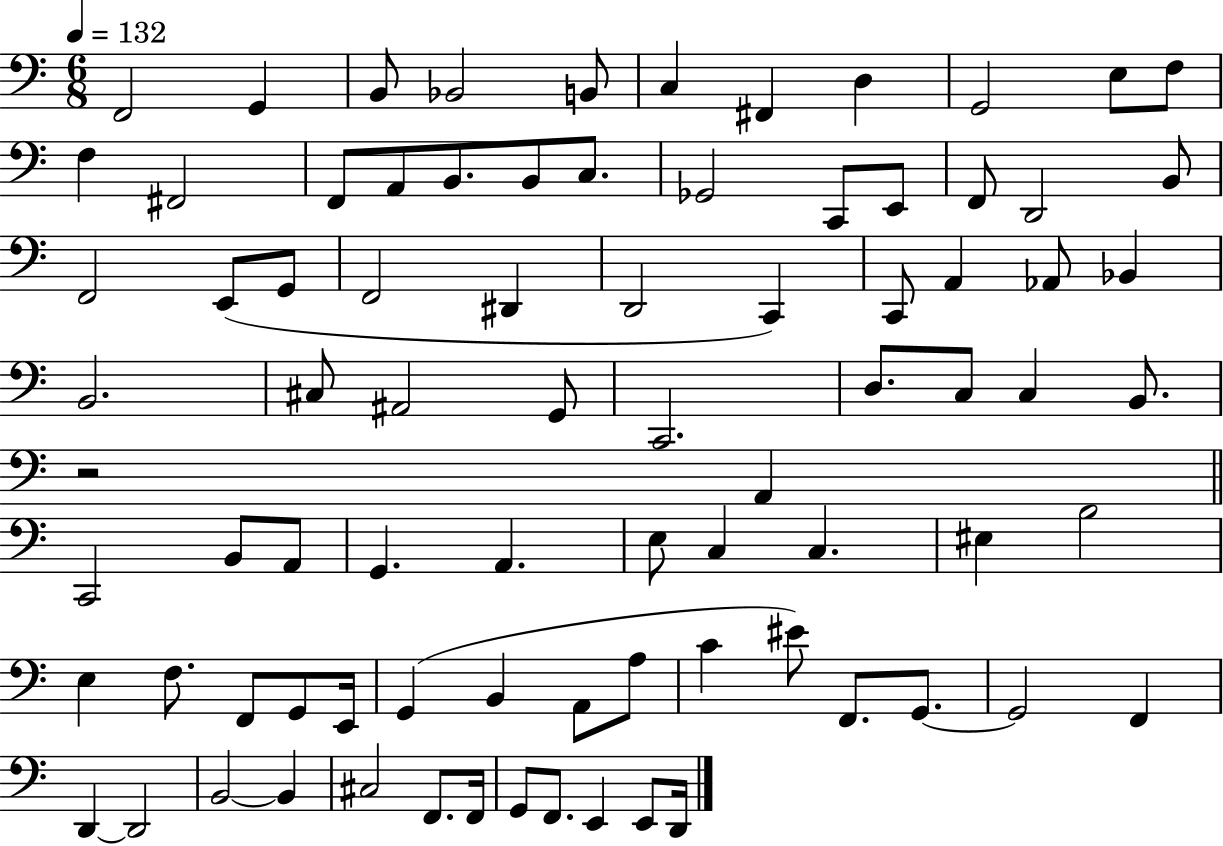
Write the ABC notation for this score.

X:1
T:
M:6/8
L:1/8
Q:1/4=132
K:C clef=bass
F,,4 G,,2 | B,, _B,,4 =B,, | C,2 ^F,,2 D,2 | G,,4 E, F, |
F,2 ^F,,4 | F,, A,, B,,3/2 B,, C,3/2 | _G,,4 C,, E,, | F,, D,,4 B,, |
F,,4 (E,, G,, | F,,4 ^D,,2 | D,,4 C,,2) | C,, A,,2 _A,, _B,,2 |
B,,6 | ^C, ^A,,4 G,, | C,,6 | D,3/2 C, C,2 B,,3/2 |
z4 A,,2 ||
K:C clef=bass
C,,4 B,, A,, | G,,3 A,,3 | E, C,2 C,3 | ^E,2 B,4 |
E,2 F,3/2 F,, G,, E,,/2 | (G,,2 B,,2 A,, A, | C2 ^E) F,,3/2 G,,3/2- | G,,4 F,,2 |
D,,2- D,,4 | B,,4- B,,2 | ^C,4 F,,3/2 F,,/2 | G,, F,,3/2 E,,2 E,, D,,/2 |]